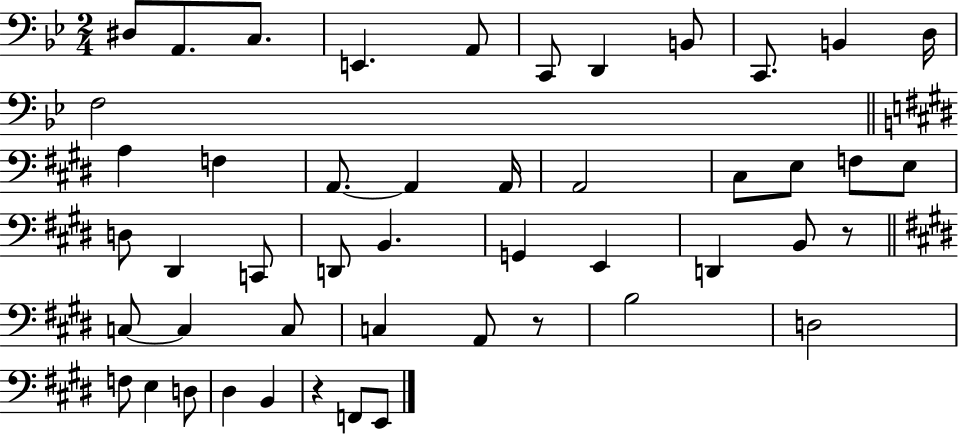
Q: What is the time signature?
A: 2/4